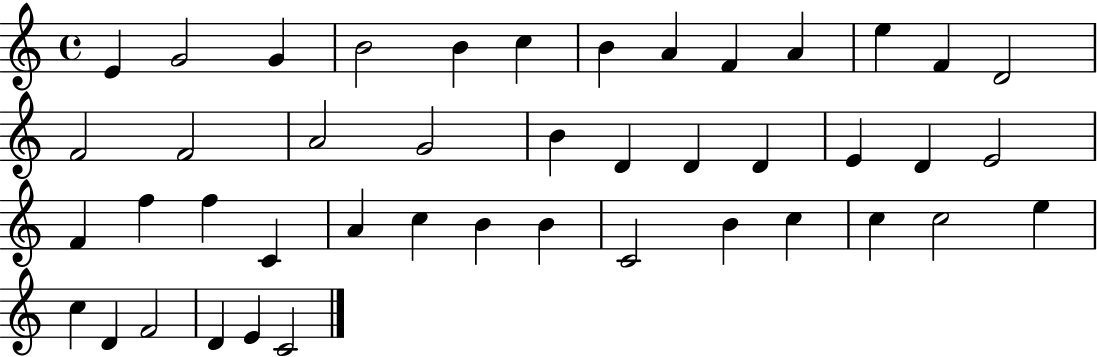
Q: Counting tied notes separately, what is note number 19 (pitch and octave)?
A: D4